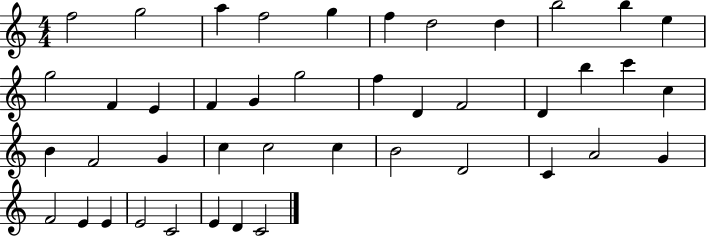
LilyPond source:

{
  \clef treble
  \numericTimeSignature
  \time 4/4
  \key c \major
  f''2 g''2 | a''4 f''2 g''4 | f''4 d''2 d''4 | b''2 b''4 e''4 | \break g''2 f'4 e'4 | f'4 g'4 g''2 | f''4 d'4 f'2 | d'4 b''4 c'''4 c''4 | \break b'4 f'2 g'4 | c''4 c''2 c''4 | b'2 d'2 | c'4 a'2 g'4 | \break f'2 e'4 e'4 | e'2 c'2 | e'4 d'4 c'2 | \bar "|."
}